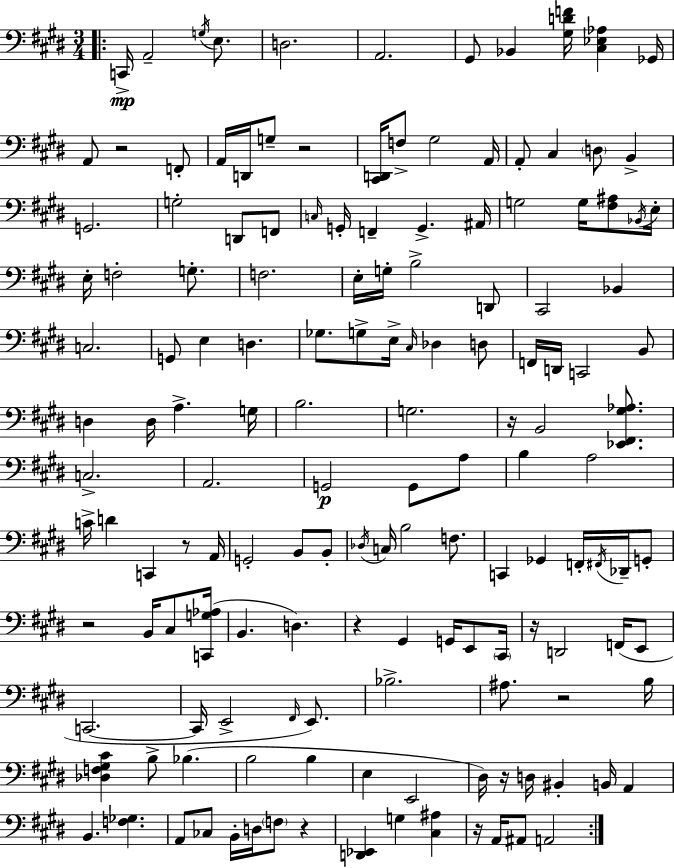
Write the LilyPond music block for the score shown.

{
  \clef bass
  \numericTimeSignature
  \time 3/4
  \key e \major
  \repeat volta 2 { \bar ".|:" c,16->\mp a,2-- \acciaccatura { g16 } e8. | d2. | a,2. | gis,8 bes,4 <gis d' f'>16 <cis ees aes>4 ges,16 | \break a,8 r2 f,8-. | a,16 d,16 g8-- r2 | <cis, d,>16 f8-> gis2 a,16 | a,8-. cis4 \parenthesize d8 b,4-> | \break g,2. | g2-. d,8 f,8 | \grace { c16 } g,16-. f,4-- g,4.-> ais,16 | g2 g16 <fis ais>8 \acciaccatura { bes,16 } e16-. | \break e16-. f2-. g8.-. | f2. | e16-. g16-. b2-> d,8 | cis,2 bes,4 | \break c2. | g,8 e4 d4. | ges8. g8-> e16-> \grace { cis16 } des4 d8 | f,16 d,16 c,2 b,8 | \break d4 d16 a4.-> g16 | b2. | g2. | r16 b,2 <ees, fis, gis aes>8. | \break c2.-> | a,2. | g,2\p g,8 a8 | b4 a2 | \break c'16-> d'4 c,4 r8 a,16 | g,2-. b,8 b,8-. | \acciaccatura { des16 } c16 b2 f8. | c,4 ges,4 f,16-. \acciaccatura { fis,16 } des,16-- g,8-. | \break r2 b,16 cis8 <c, g aes>16( | b,4. d4.) | r4 gis,4 g,16 e,8 \parenthesize cis,16 | r16 d,2 f,16( e,8 | \break c,2.~ | c,16 e,2-> \grace { fis,16 }) e,8. | bes2.-> | ais8. r2 b16 | \break <des f gis cis'>4 b8-> bes4.( | b2 b4 | e4 e,2 | dis16) r16 d16 bis,4-. b,16 a,4 | \break b,4. <f ges>4. | a,8 ces8 b,16-. d16 \parenthesize f8 r4 | <d, ees,>4 g4 <cis ais>4 | r16 a,16 ais,8 a,2 | \break }
}